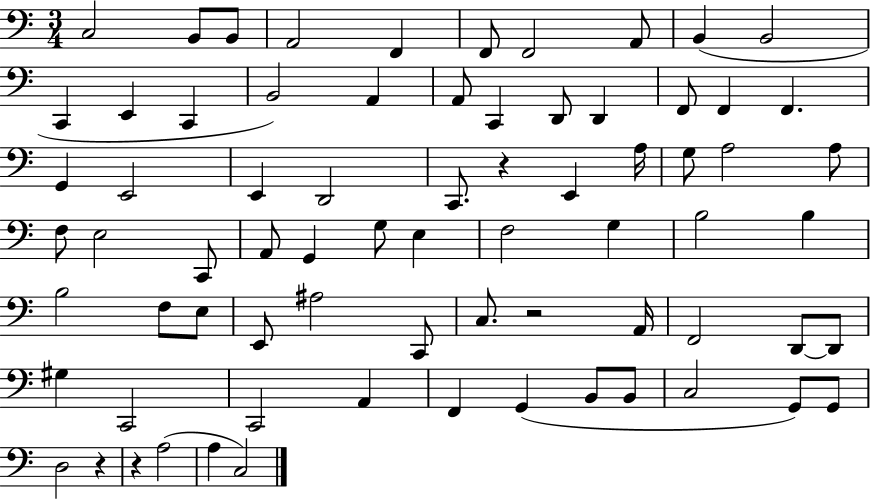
{
  \clef bass
  \numericTimeSignature
  \time 3/4
  \key c \major
  c2 b,8 b,8 | a,2 f,4 | f,8 f,2 a,8 | b,4( b,2 | \break c,4 e,4 c,4 | b,2) a,4 | a,8 c,4 d,8 d,4 | f,8 f,4 f,4. | \break g,4 e,2 | e,4 d,2 | c,8. r4 e,4 a16 | g8 a2 a8 | \break f8 e2 c,8 | a,8 g,4 g8 e4 | f2 g4 | b2 b4 | \break b2 f8 e8 | e,8 ais2 c,8 | c8. r2 a,16 | f,2 d,8~ d,8 | \break gis4 c,2 | c,2 a,4 | f,4 g,4( b,8 b,8 | c2 g,8) g,8 | \break d2 r4 | r4 a2( | a4 c2) | \bar "|."
}